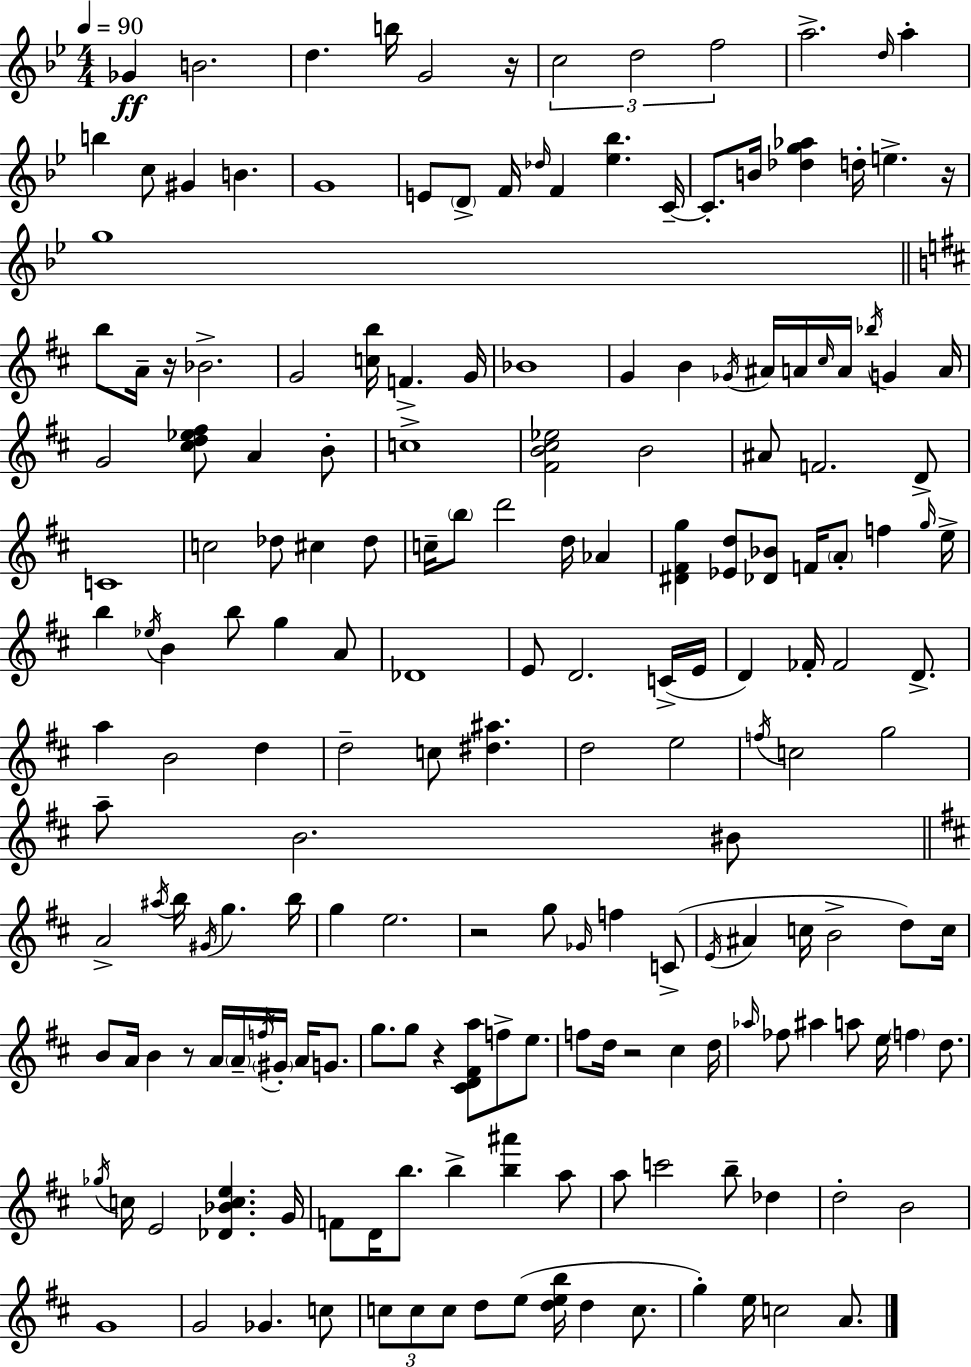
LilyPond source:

{
  \clef treble
  \numericTimeSignature
  \time 4/4
  \key bes \major
  \tempo 4 = 90
  ges'4\ff b'2. | d''4. b''16 g'2 r16 | \tuplet 3/2 { c''2 d''2 f''2 } | a''2.-> \grace { d''16 } a''4-. | \break b''4 c''8 gis'4 b'4. | g'1 | e'8 \parenthesize d'8-> f'16 \grace { des''16 } f'4 <ees'' bes''>4. c'16--~ | c'8.-. b'16 <des'' g'' aes''>4 d''16-. e''4.-> r16 | \break g''1 | \bar "||" \break \key b \minor b''8 a'16-- r16 bes'2.-> | g'2 <c'' b''>16 f'4.-> g'16 | bes'1 | g'4 b'4 \acciaccatura { ges'16 } ais'16 a'16 \grace { cis''16 } a'16 \acciaccatura { bes''16 } g'4 a'16 | \break g'2 <cis'' d'' ees'' fis''>8 a'4 b'8-. | c''1-> | <fis' b' cis'' ees''>2 b'2 | ais'8 f'2. d'8-> | \break c'1 | c''2 des''8 cis''4 des''8 | c''16-- \parenthesize b''8 d'''2 d''16 aes'4 | <dis' fis' g''>4 <ees' d''>8 <des' bes'>8 f'16 \parenthesize a'8-. f''4 \grace { g''16 } e''16-> | \break b''4 \acciaccatura { ees''16 } b'4 b''8 g''4 a'8 | des'1 | e'8 d'2. c'16->( e'16 | d'4) fes'16-. fes'2 d'8.-> | \break a''4 b'2 d''4 | d''2-- c''8 <dis'' ais''>4. | d''2 e''2 | \acciaccatura { f''16 } c''2 g''2 | \break a''8-- b'2. bis'8 | \bar "||" \break \key d \major a'2-> \acciaccatura { ais''16 } b''16 \acciaccatura { gis'16 } g''4. b''16 | g''4 e''2. | r2 g''8 \grace { ges'16 } f''4 c'8->( | \acciaccatura { e'16 } ais'4 c''16 b'2-> d''8) c''16 | \break b'8 a'16 b'4 r8 a'16 \parenthesize a'16-- \acciaccatura { f''16 } \parenthesize gis'16-. a'16 g'8. | g''8. g''8 r4 <cis' d' fis' a''>8 f''8-> e''8. | f''8 d''16 r2 cis''4 d''16 | \grace { aes''16 } fes''8 ais''4 a''8 e''16 \parenthesize f''4 d''8. | \break \acciaccatura { ges''16 } c''16 e'2 <des' bes' c'' e''>4. g'16 | f'8 d'16 b''8. b''4-> <b'' ais'''>4 a''8 | a''8 c'''2 b''8-- des''4 | d''2-. b'2 | \break g'1 | g'2 ges'4. c''8 | \tuplet 3/2 { c''8 c''8 c''8 } d''8 e''8( <d'' e'' b''>16 d''4 c''8. | g''4-.) e''16 c''2 a'8. | \break \bar "|."
}